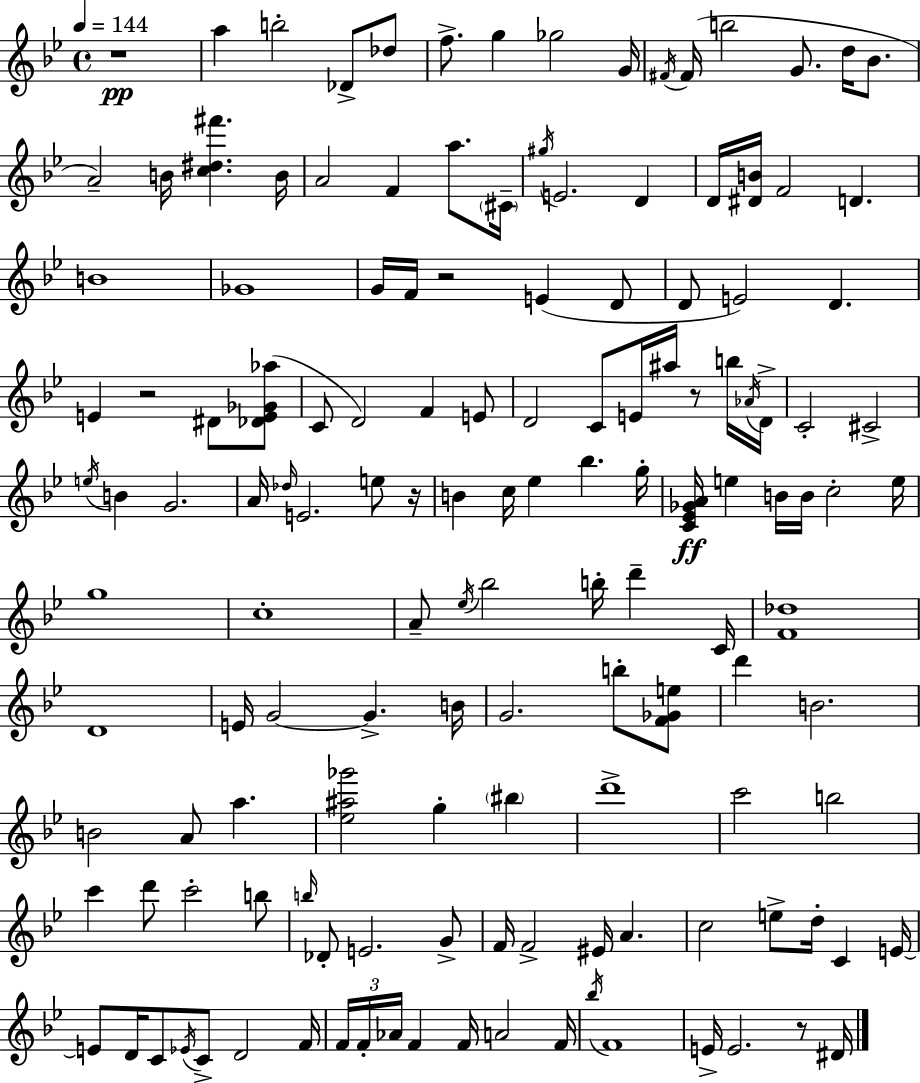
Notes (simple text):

R/w A5/q B5/h Db4/e Db5/e F5/e. G5/q Gb5/h G4/s {F#4/s} F#4/s B5/h G4/e. D5/s Bb4/e. A4/h B4/s [C5,D#5,F#6]/q. B4/s A4/h F4/q A5/e. C#4/s {G#5/s} E4/h. D4/q D4/s [D#4,B4]/s F4/h D4/q. B4/w Gb4/w G4/s F4/s R/h E4/q D4/e D4/e E4/h D4/q. E4/q R/h D#4/e [Db4,E4,Gb4,Ab5]/e C4/e D4/h F4/q E4/e D4/h C4/e E4/s A#5/s R/e B5/s {Ab4/s} D4/s C4/h C#4/h {E5/s} B4/q G4/h. A4/s {Db5/s} E4/h. E5/e R/s B4/q C5/s Eb5/q Bb5/q. G5/s [C4,Eb4,Gb4,A4]/s E5/q B4/s B4/s C5/h E5/s G5/w C5/w A4/e {Eb5/s} Bb5/h B5/s D6/q C4/s [F4,Db5]/w D4/w E4/s G4/h G4/q. B4/s G4/h. B5/e [F4,Gb4,E5]/e D6/q B4/h. B4/h A4/e A5/q. [Eb5,A#5,Gb6]/h G5/q B#5/q D6/w C6/h B5/h C6/q D6/e C6/h B5/e {B5/s} Db4/e E4/h. G4/e F4/s F4/h E#4/s A4/q. C5/h E5/e D5/s C4/q E4/s E4/e D4/s C4/e {Eb4/s} C4/e D4/h F4/s 3(F4/s F4/s Ab4/s) F4/q F4/s A4/h F4/s {Bb5/s} F4/w E4/s E4/h. R/e D#4/s